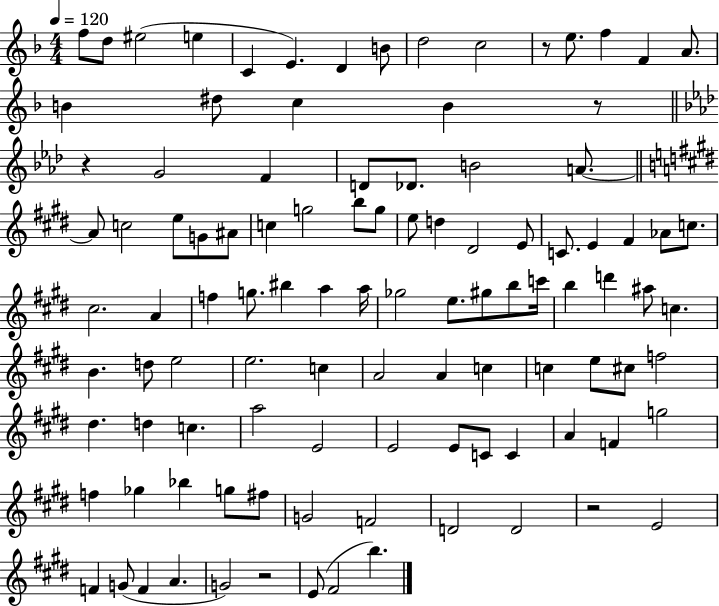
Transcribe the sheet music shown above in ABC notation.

X:1
T:
M:4/4
L:1/8
Q:1/4=120
K:F
f d (^e4 =e2 | C2 E3) D2 =B | d4 c4 | z e3/2 f2 F2 A3/2 |
=B2 ^d c2 =B2 z ||
K:Ab
z2 G4 F2 | =D _D3/2 =B4 =A3/2- ||
K:E
A =c4 e =G ^A | =c2 =g4 b =g | e =d2 ^D4 E | =C3/2 E2 F2 _A =c3/2 |
c6 A2 | =f2 =g3/2 ^b2 a2 a/2 | _g4 e3/2 ^g b =c'/2 | b2 =d'2 ^a =c3 |
B3 =d e4 | e6 =c2 | A4 A2 =c2 | =c2 e ^c =f4 |
d3 =d2 =c3 | a4 E4 | E4 E =C =C2 | A2 =F2 =g4 |
=f2 _g2 _b2 =g ^f | =G4 =F4 | =D4 =D4 | z4 E4 |
=F2 (=G =F2 A3 | =G4) z4 | (E F4 b3) |]